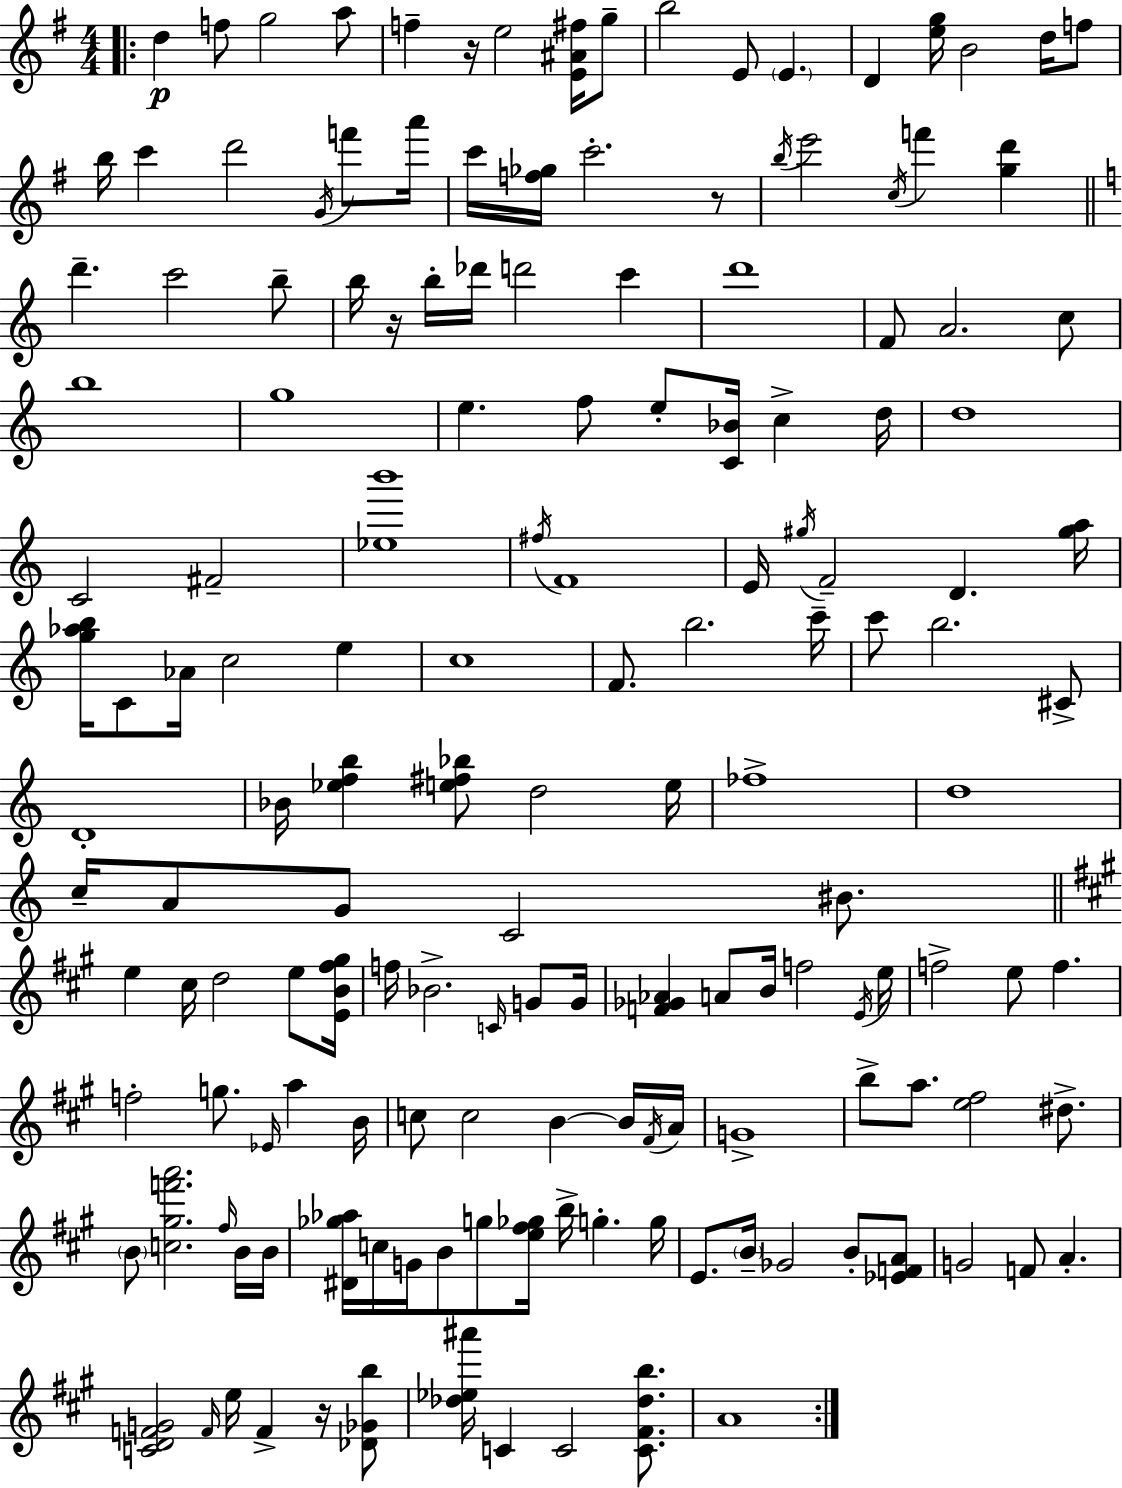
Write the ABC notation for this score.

X:1
T:
M:4/4
L:1/8
K:Em
|: !p!d2 =f g4 a | !tenuto!=f2 z/2 e4 [E^A^f]/2 !tenuto!g | b4 E E3 | D2 [eg]/2 B4 d/2 =f |
b/2 c'2 d'4 {/G/2} =f' a'/2 | c'/2 [=f_g]/2 .c'6 z | {/b/2} e'4 {/c/2} =f'2 [gd']2 ||
K:Am
!tenuto!d'3 c'4 !tenuto!b | b/2 z/2 .b/2 _d'/2 =d'4 c'2 | d'8 | F A6 c |
b8 | g8 | e3 f .e [C_B]/2 !accent!c2 d/2 | d8 |
C4 !tenuto!^F4 | [_eb']8 | {/^f/2} =F8 | E/2 {/^g/2} !tenuto!F4 D3 [^ga]/2 |
[g_ab]/2 C _A/2 c4 e2 | c8 | F3/2 b6 !tenuto!c'/2 | c' b6 !accent!^C |
.D8 | _B/2 [_ef=b]2 [=e^f_b] d4 =e/2 | !accent!_f8 | d8 |
!tenuto!c/2 A G C4 ^B3/2 ||
K:A
e2 c/2 d4 e [EBfg]/2 | =f/2 !accent!_B6 {=C/2} =G =G/2 | [=F_G_A]2 =A B/2 =f4 {/E/2} e/2 | !accent!=f4 e =f3 |
.=f4 =g3/2 {_E/2} a2 B/2 | =c =c4 B2- B/2 {/F/2} A/2 | !accent!=G8 | !accent!b a3/2 [ef]4 !accent!^d3/2 |
B [=cg=f'a']6 {^f/2} B/2 B/2 | [^D_g_a]/2 =c/2 =G/2 B =g [ef_g]/2 !accent!b/2 .=g3 =g/2 | E3/2 !tenuto!B/2 _G4 .B [_E=FA] | =G4 =F .A3 |
[=CD=F=G]4 {=F/2} e/2 !accent!=F2 z/2 [_D_Gb] | [_d_e^a']/2 =C2 =C4 [=CF_db]3/2 | A8 :|